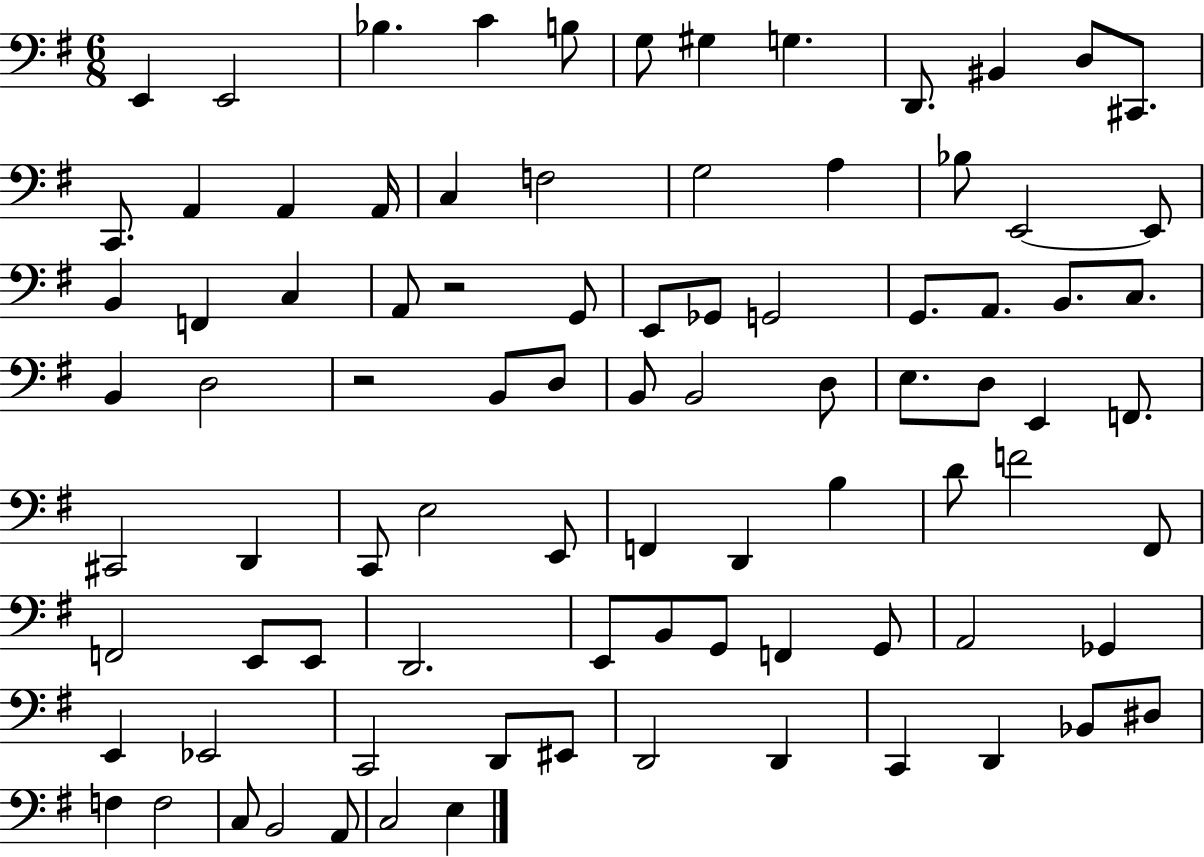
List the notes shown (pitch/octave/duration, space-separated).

E2/q E2/h Bb3/q. C4/q B3/e G3/e G#3/q G3/q. D2/e. B#2/q D3/e C#2/e. C2/e. A2/q A2/q A2/s C3/q F3/h G3/h A3/q Bb3/e E2/h E2/e B2/q F2/q C3/q A2/e R/h G2/e E2/e Gb2/e G2/h G2/e. A2/e. B2/e. C3/e. B2/q D3/h R/h B2/e D3/e B2/e B2/h D3/e E3/e. D3/e E2/q F2/e. C#2/h D2/q C2/e E3/h E2/e F2/q D2/q B3/q D4/e F4/h F#2/e F2/h E2/e E2/e D2/h. E2/e B2/e G2/e F2/q G2/e A2/h Gb2/q E2/q Eb2/h C2/h D2/e E#2/e D2/h D2/q C2/q D2/q Bb2/e D#3/e F3/q F3/h C3/e B2/h A2/e C3/h E3/q